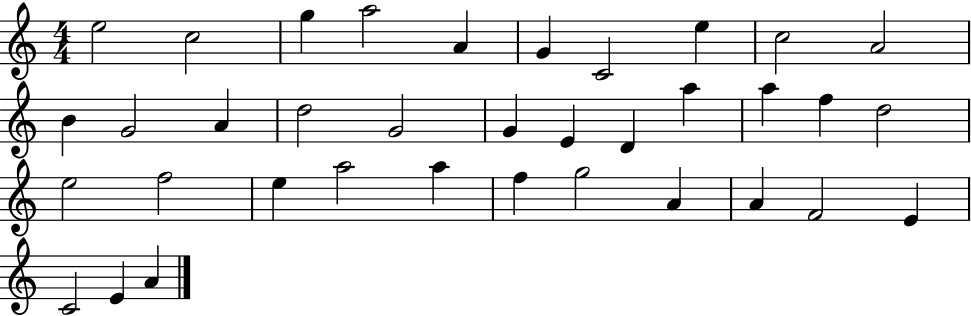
E5/h C5/h G5/q A5/h A4/q G4/q C4/h E5/q C5/h A4/h B4/q G4/h A4/q D5/h G4/h G4/q E4/q D4/q A5/q A5/q F5/q D5/h E5/h F5/h E5/q A5/h A5/q F5/q G5/h A4/q A4/q F4/h E4/q C4/h E4/q A4/q